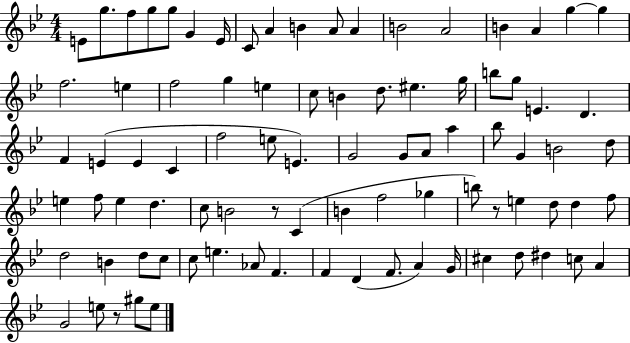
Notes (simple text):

E4/e G5/e. F5/e G5/e G5/e G4/q E4/s C4/e A4/q B4/q A4/e A4/q B4/h A4/h B4/q A4/q G5/q G5/q F5/h. E5/q F5/h G5/q E5/q C5/e B4/q D5/e. E#5/q. G5/s B5/e G5/e E4/q. D4/q. F4/q E4/q E4/q C4/q F5/h E5/e E4/q. G4/h G4/e A4/e A5/q Bb5/e G4/q B4/h D5/e E5/q F5/e E5/q D5/q. C5/e B4/h R/e C4/q B4/q F5/h Gb5/q B5/e R/e E5/q D5/e D5/q F5/e D5/h B4/q D5/e C5/e C5/e E5/q. Ab4/e F4/q. F4/q D4/q F4/e. A4/q G4/s C#5/q D5/e D#5/q C5/e A4/q G4/h E5/e R/e G#5/e E5/e